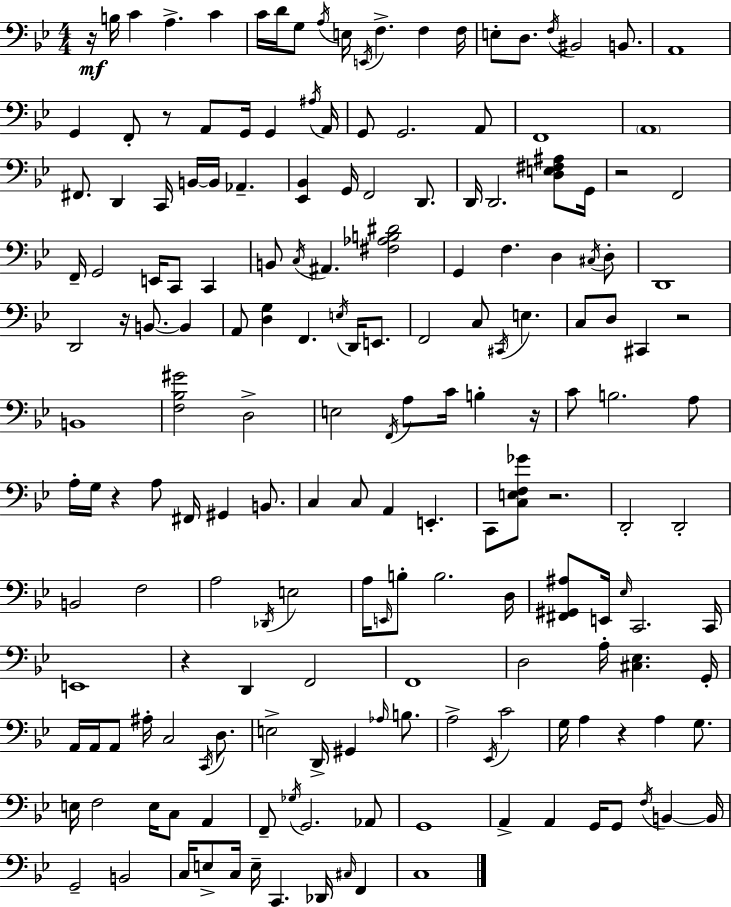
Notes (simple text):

R/s B3/s C4/q A3/q. C4/q C4/s D4/s G3/e {A3/s} E3/s {E2/s} F3/q. F3/q F3/s E3/e D3/e. {F3/s} B#2/h B2/e. A2/w G2/q F2/e R/e A2/e G2/s G2/q {A#3/s} A2/s G2/e G2/h. A2/e F2/w A2/w F#2/e. D2/q C2/s B2/s B2/s Ab2/q. [Eb2,Bb2]/q G2/s F2/h D2/e. D2/s D2/h. [D3,E3,F#3,A#3]/e G2/s R/h F2/h F2/s G2/h E2/s C2/e C2/q B2/e {C3/s} A#2/q. [F#3,Ab3,B3,D#4]/h G2/q F3/q. D3/q {C#3/s} D3/e D2/w D2/h R/s B2/e. B2/q A2/e [D3,G3]/q F2/q. {E3/s} D2/s E2/e. F2/h C3/e {C#2/s} E3/q. C3/e D3/e C#2/q R/h B2/w [F3,Bb3,G#4]/h D3/h E3/h {F2/s} A3/e C4/s B3/q R/s C4/e B3/h. A3/e A3/s G3/s R/q A3/e F#2/s G#2/q B2/e. C3/q C3/e A2/q E2/q. C2/e [C3,E3,F3,Gb4]/e R/h. D2/h D2/h B2/h F3/h A3/h {Db2/s} E3/h A3/s {E2/s} B3/e B3/h. D3/s [F#2,G#2,A#3]/e E2/s {Eb3/s} C2/h. C2/s E2/w R/q D2/q F2/h F2/w D3/h A3/s [C#3,Eb3]/q. G2/s A2/s A2/s A2/e A#3/s C3/h {C2/s} D3/e. E3/h D2/s G#2/q {Ab3/s} B3/e. A3/h {Eb2/s} C4/h G3/s A3/q R/q A3/q G3/e. E3/s F3/h E3/s C3/e A2/q F2/e {Gb3/s} G2/h. Ab2/e G2/w A2/q A2/q G2/s G2/e {F3/s} B2/q B2/s G2/h B2/h C3/s E3/e C3/s E3/s C2/q. Db2/s {C#3/s} F2/q C3/w